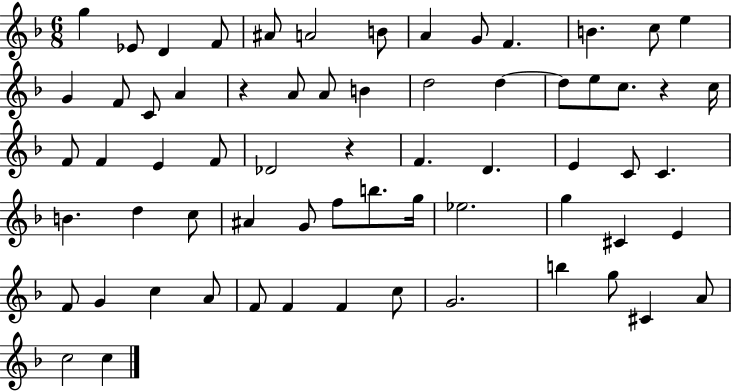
{
  \clef treble
  \numericTimeSignature
  \time 6/8
  \key f \major
  g''4 ees'8 d'4 f'8 | ais'8 a'2 b'8 | a'4 g'8 f'4. | b'4. c''8 e''4 | \break g'4 f'8 c'8 a'4 | r4 a'8 a'8 b'4 | d''2 d''4~ | d''8 e''8 c''8. r4 c''16 | \break f'8 f'4 e'4 f'8 | des'2 r4 | f'4. d'4. | e'4 c'8 c'4. | \break b'4. d''4 c''8 | ais'4 g'8 f''8 b''8. g''16 | ees''2. | g''4 cis'4 e'4 | \break f'8 g'4 c''4 a'8 | f'8 f'4 f'4 c''8 | g'2. | b''4 g''8 cis'4 a'8 | \break c''2 c''4 | \bar "|."
}